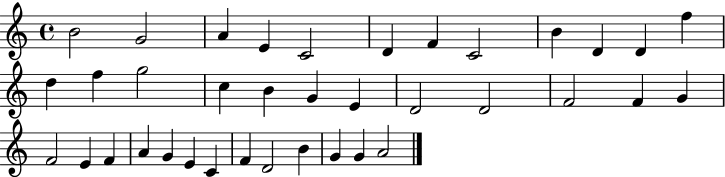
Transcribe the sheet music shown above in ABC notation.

X:1
T:
M:C
L:1/8
K:C
B4 G4 | A2 E2 C4 | D2 F2 C4 | B2 D2 D2 f2 |
d2 f2 g4 | c2 B2 G2 E2 | D4 D4 | F4 F2 G2 |
F4 E2 F2 | A2 G2 E2 C2 | F2 D4 B2 | G2 G2 A4 |]